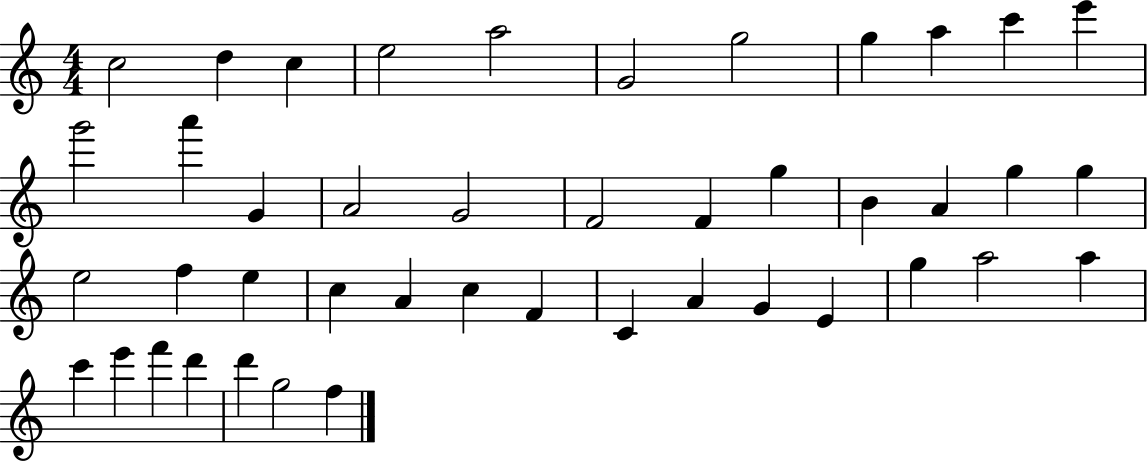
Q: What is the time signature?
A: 4/4